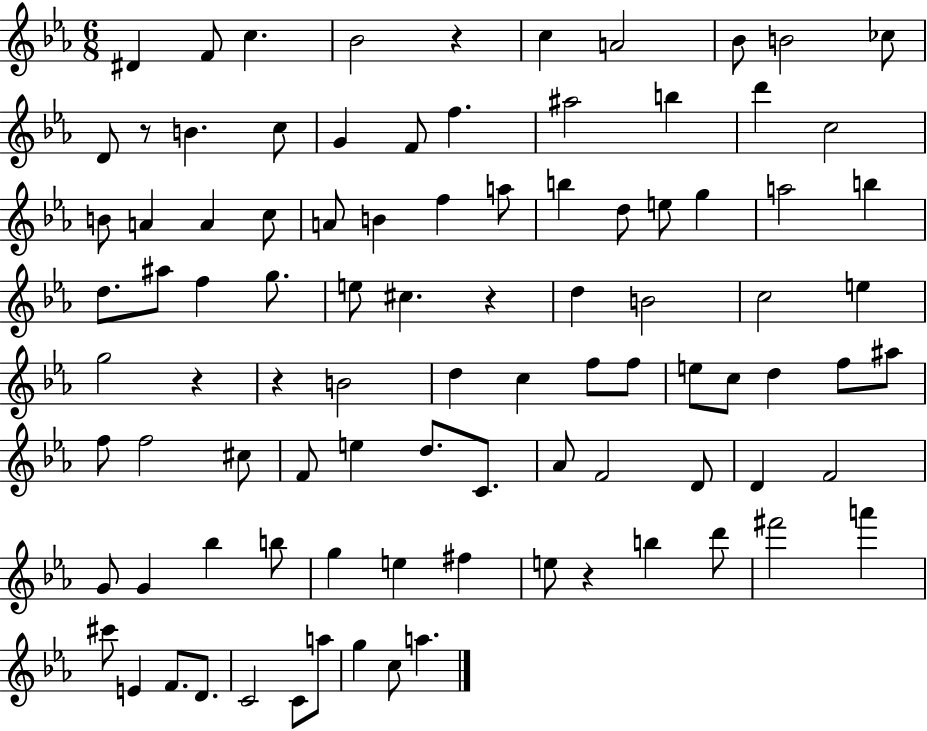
D#4/q F4/e C5/q. Bb4/h R/q C5/q A4/h Bb4/e B4/h Cb5/e D4/e R/e B4/q. C5/e G4/q F4/e F5/q. A#5/h B5/q D6/q C5/h B4/e A4/q A4/q C5/e A4/e B4/q F5/q A5/e B5/q D5/e E5/e G5/q A5/h B5/q D5/e. A#5/e F5/q G5/e. E5/e C#5/q. R/q D5/q B4/h C5/h E5/q G5/h R/q R/q B4/h D5/q C5/q F5/e F5/e E5/e C5/e D5/q F5/e A#5/e F5/e F5/h C#5/e F4/e E5/q D5/e. C4/e. Ab4/e F4/h D4/e D4/q F4/h G4/e G4/q Bb5/q B5/e G5/q E5/q F#5/q E5/e R/q B5/q D6/e F#6/h A6/q C#6/e E4/q F4/e. D4/e. C4/h C4/e A5/e G5/q C5/e A5/q.